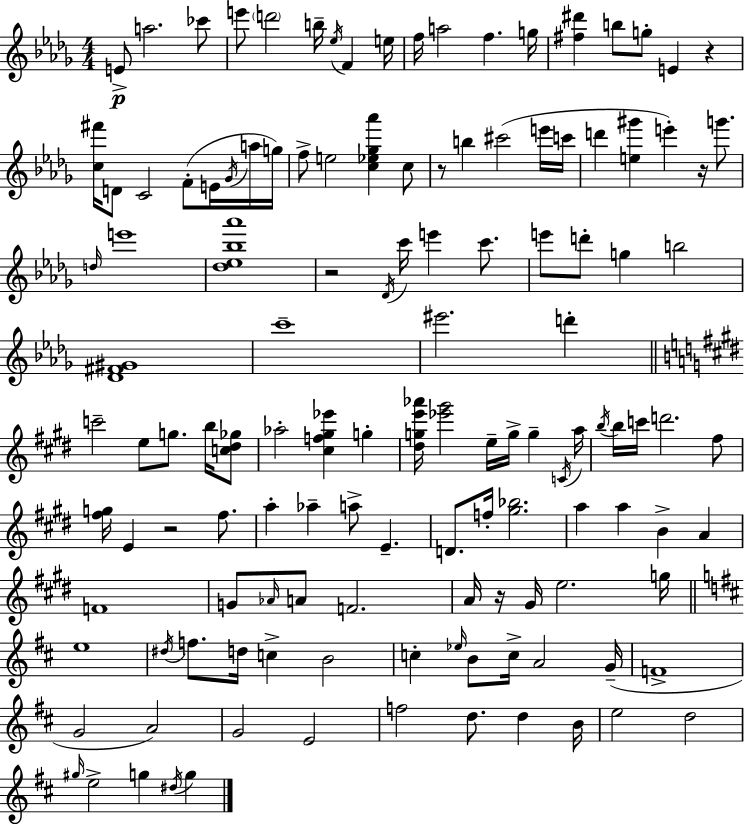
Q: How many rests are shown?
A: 6